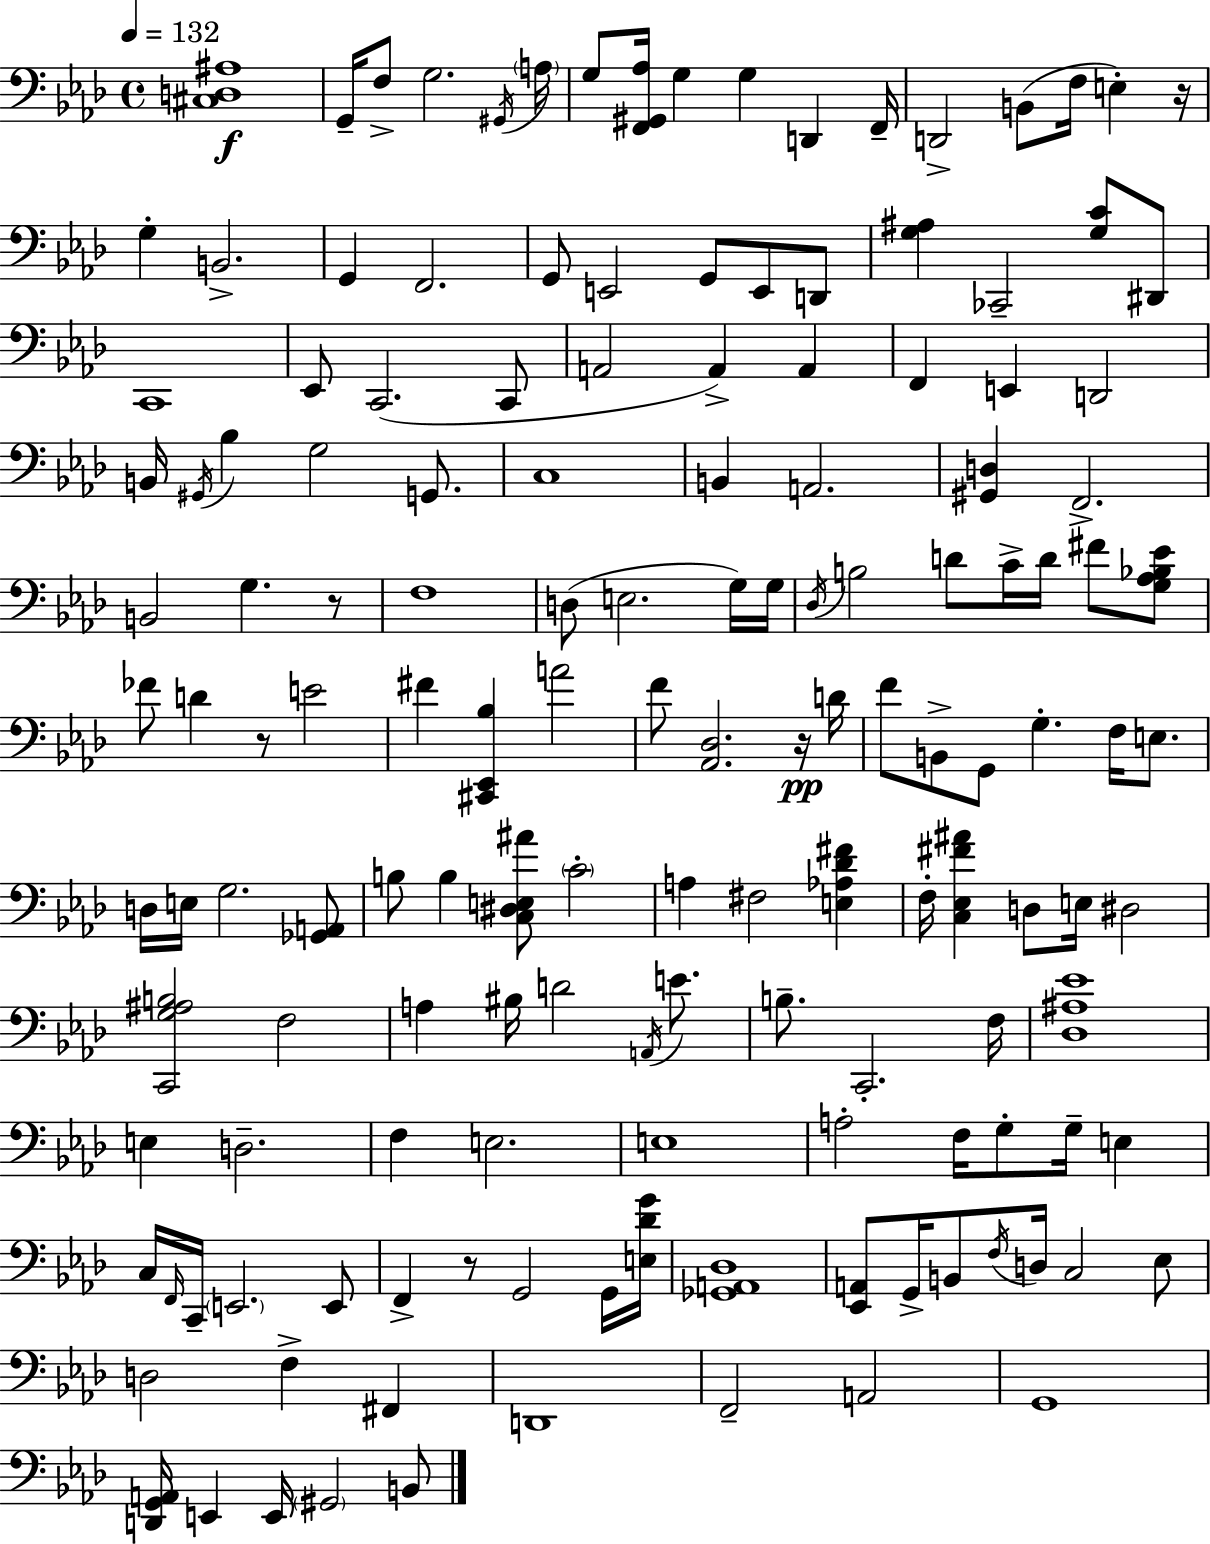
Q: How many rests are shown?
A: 5